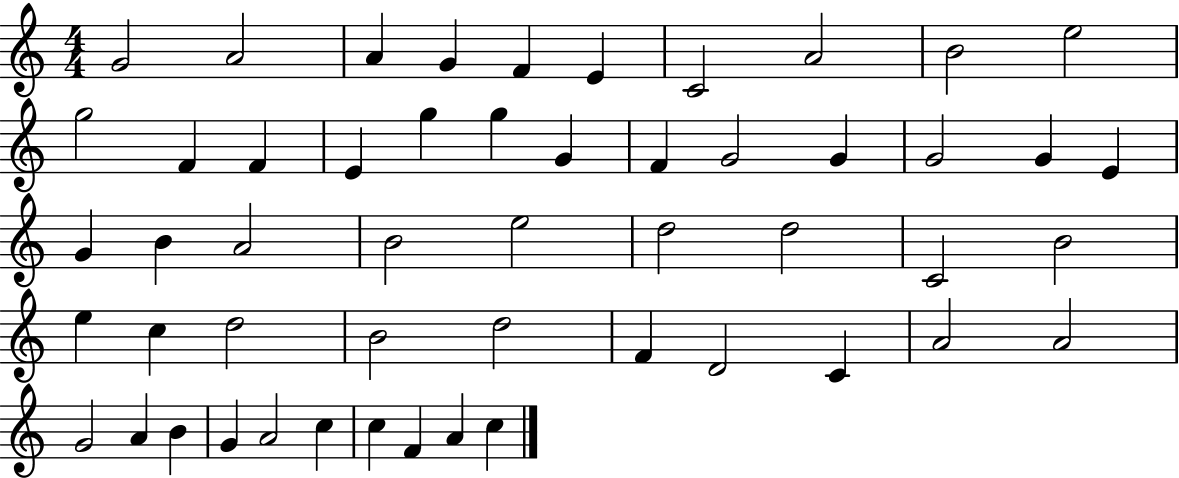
G4/h A4/h A4/q G4/q F4/q E4/q C4/h A4/h B4/h E5/h G5/h F4/q F4/q E4/q G5/q G5/q G4/q F4/q G4/h G4/q G4/h G4/q E4/q G4/q B4/q A4/h B4/h E5/h D5/h D5/h C4/h B4/h E5/q C5/q D5/h B4/h D5/h F4/q D4/h C4/q A4/h A4/h G4/h A4/q B4/q G4/q A4/h C5/q C5/q F4/q A4/q C5/q